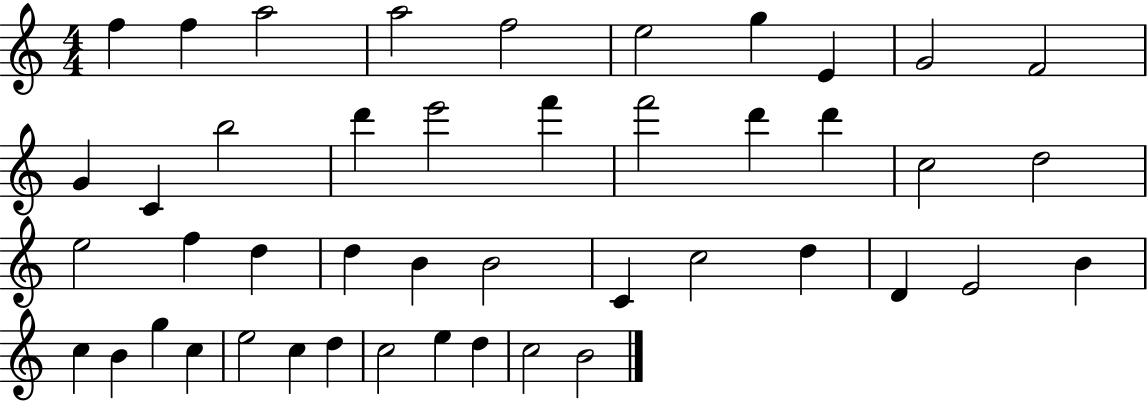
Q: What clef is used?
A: treble